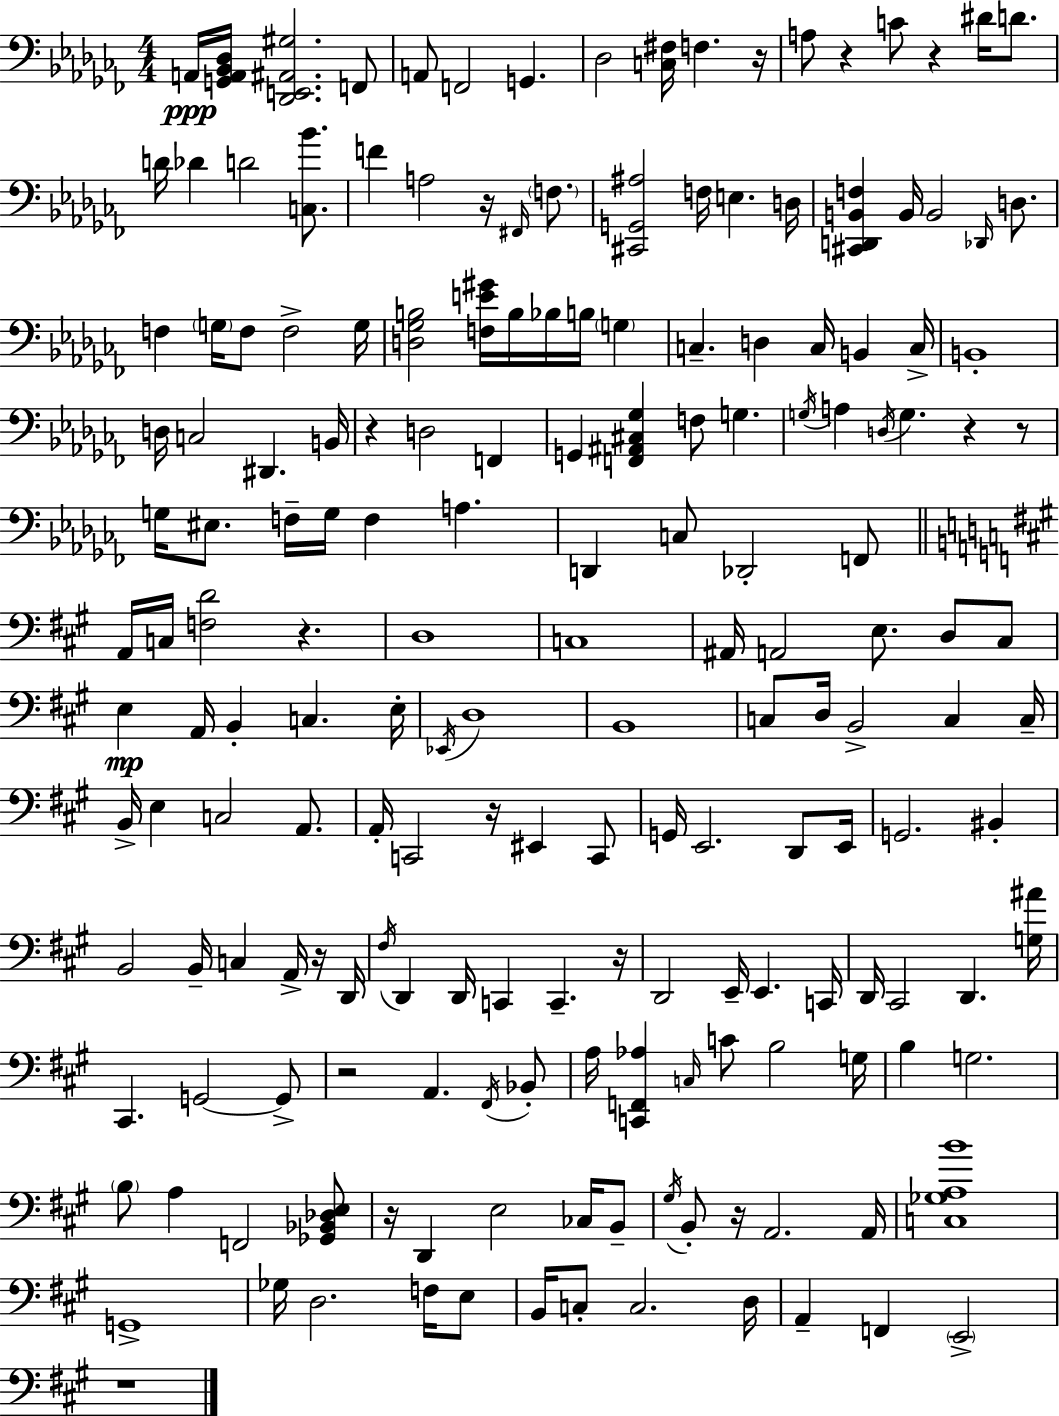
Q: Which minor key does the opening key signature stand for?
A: Ab minor